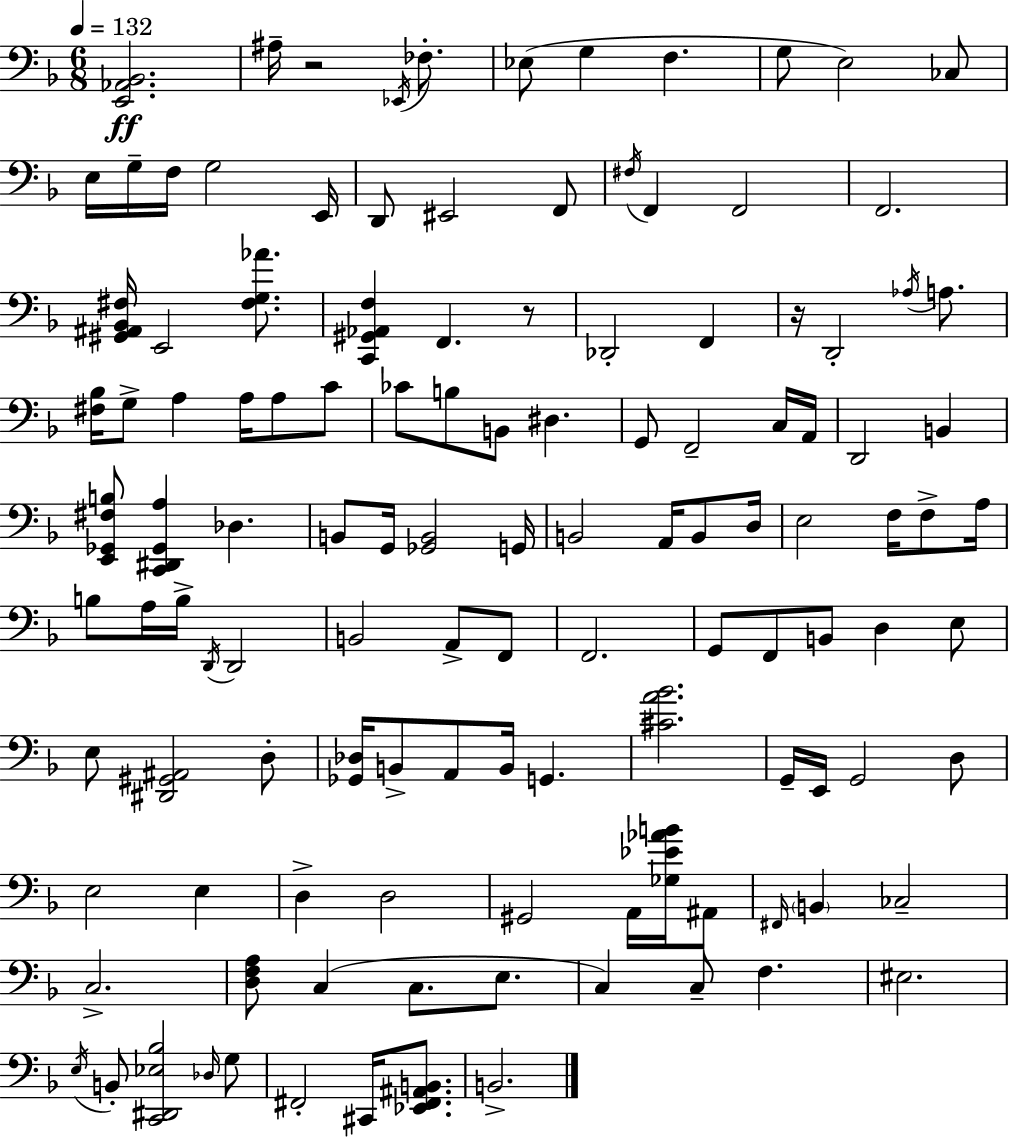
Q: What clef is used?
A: bass